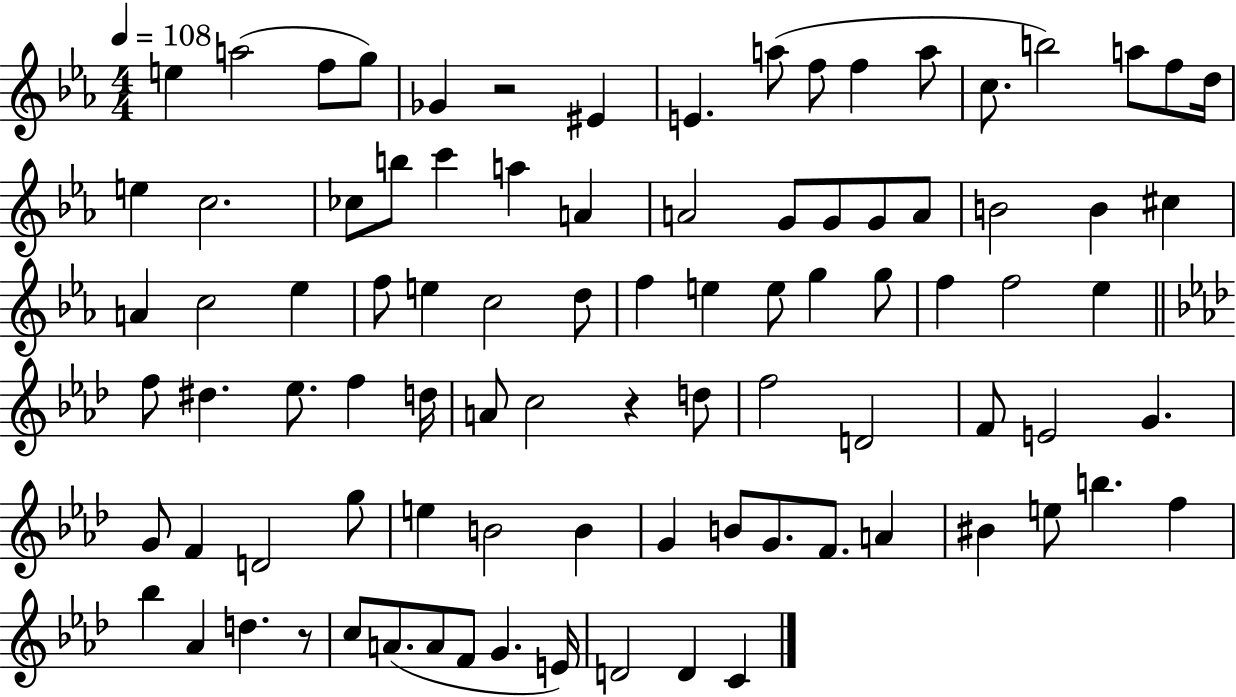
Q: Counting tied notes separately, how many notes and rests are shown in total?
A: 90